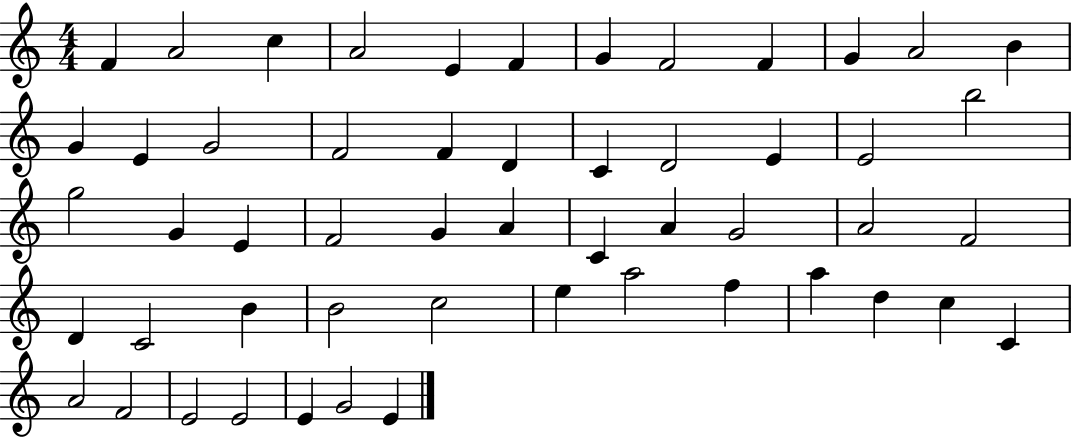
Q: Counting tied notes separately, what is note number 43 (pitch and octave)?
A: A5